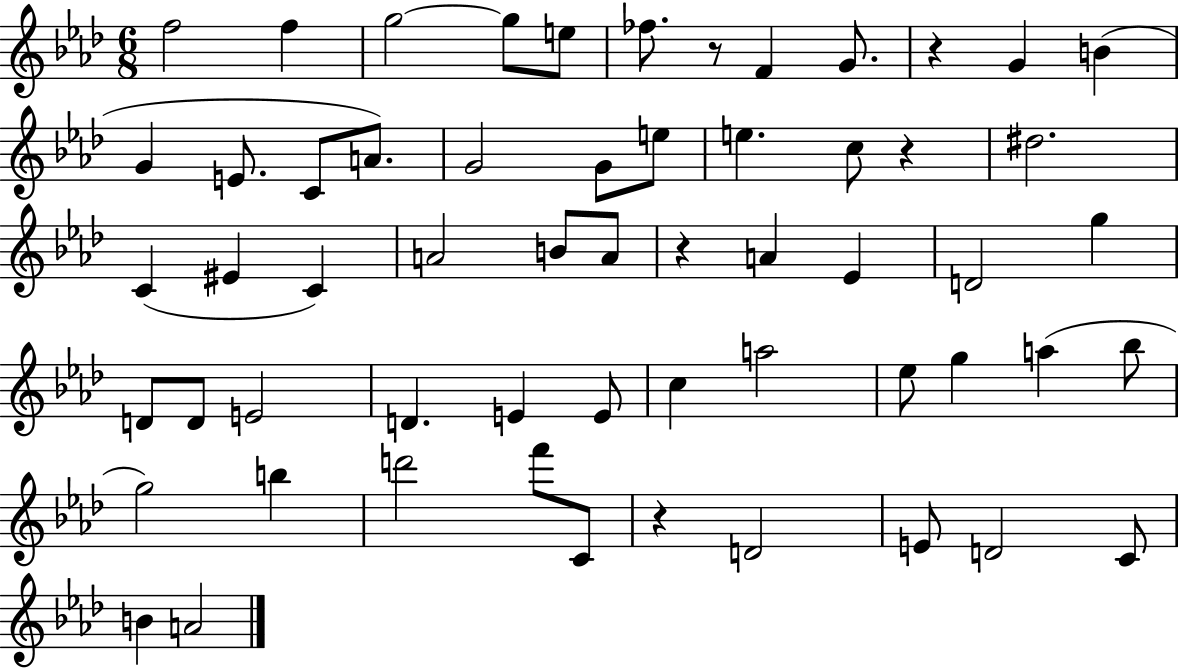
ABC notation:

X:1
T:
M:6/8
L:1/8
K:Ab
f4 f2 | g4- g =e | _f3/2 z =F2 G3/2 | z2 G2 (=B2 |
G2 =E3/2 C =A3/2) | G4 G =e | =e3 c z2 | ^d6 |
(C2 ^E2 C2) | =A4 =B =A | z2 =A2 E2 | =D4 g2 |
=D =D =E4 | =D3 =E2 =E | c2 =a4 | e g2 (=a2 b |
g4) =b2 | =d'4 f' C | z2 =D4 | =E =D4 C |
=B2 =A4 |]